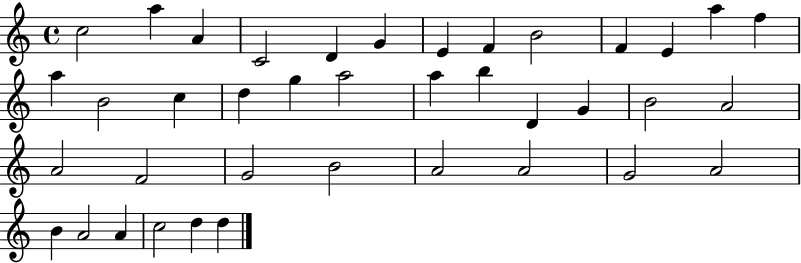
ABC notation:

X:1
T:
M:C
L:1/8
K:C
c4 a2 A2 | C4 D2 G2 | E2 F2 B4 | F2 E2 a2 f2 |
a2 B4 c2 | d2 g2 a4 | a2 b2 D2 G2 | B4 A4 |
A4 F4 | G4 B4 | A4 A4 | G4 A4 |
B2 A4 A2 | c4 d2 d2 |]